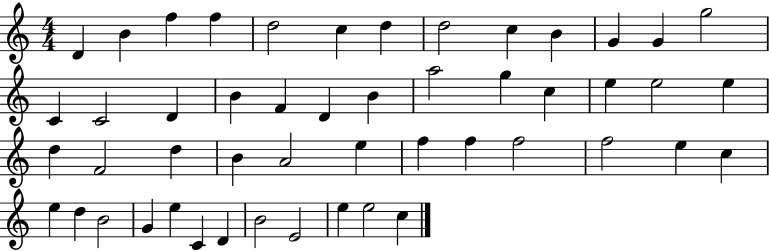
{
  \clef treble
  \numericTimeSignature
  \time 4/4
  \key c \major
  d'4 b'4 f''4 f''4 | d''2 c''4 d''4 | d''2 c''4 b'4 | g'4 g'4 g''2 | \break c'4 c'2 d'4 | b'4 f'4 d'4 b'4 | a''2 g''4 c''4 | e''4 e''2 e''4 | \break d''4 f'2 d''4 | b'4 a'2 e''4 | f''4 f''4 f''2 | f''2 e''4 c''4 | \break e''4 d''4 b'2 | g'4 e''4 c'4 d'4 | b'2 e'2 | e''4 e''2 c''4 | \break \bar "|."
}